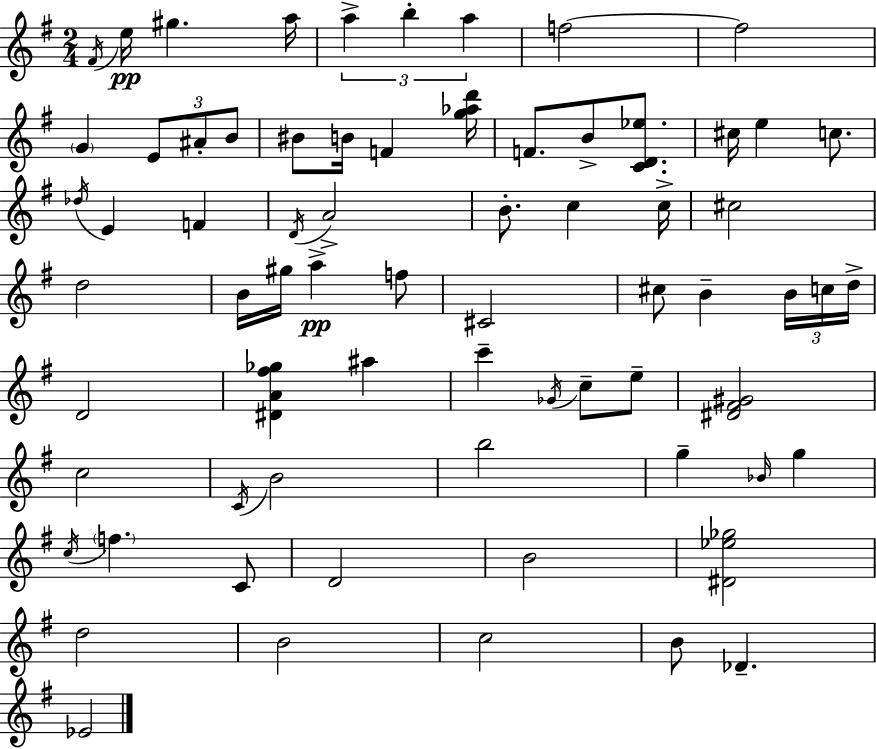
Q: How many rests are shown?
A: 0